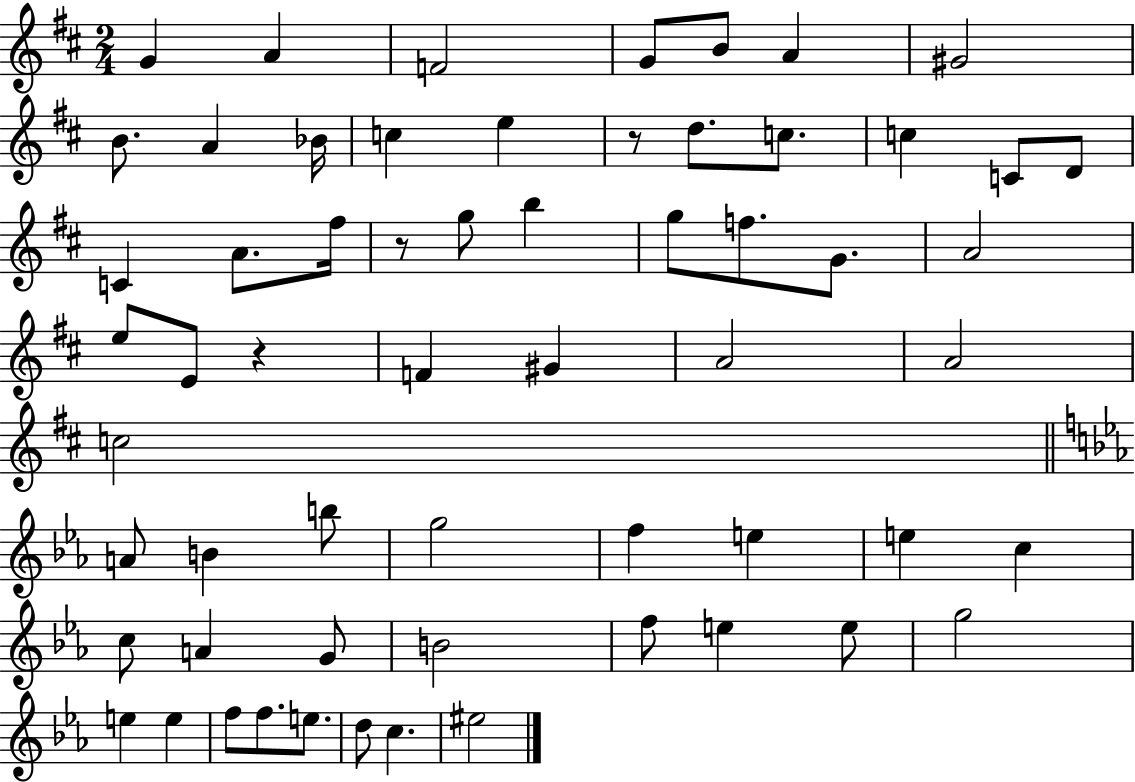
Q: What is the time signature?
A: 2/4